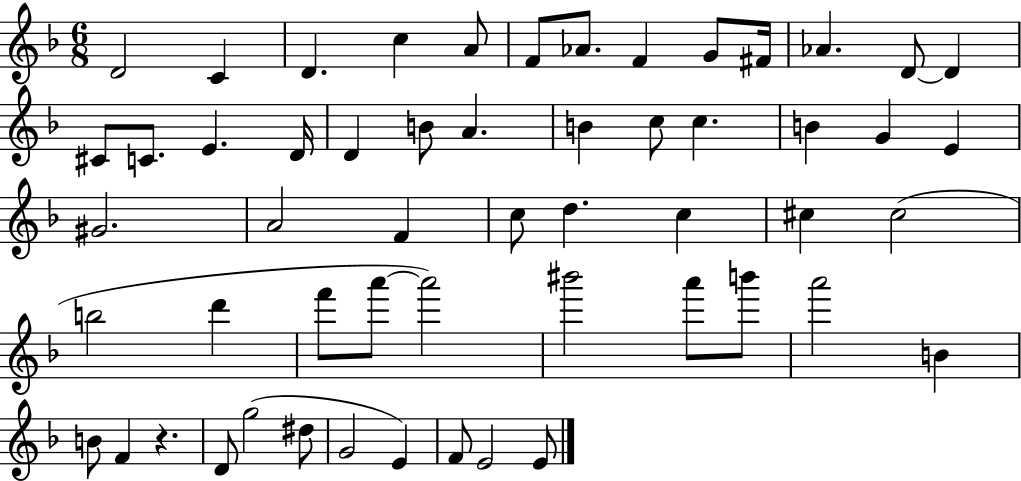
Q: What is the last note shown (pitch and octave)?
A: E4